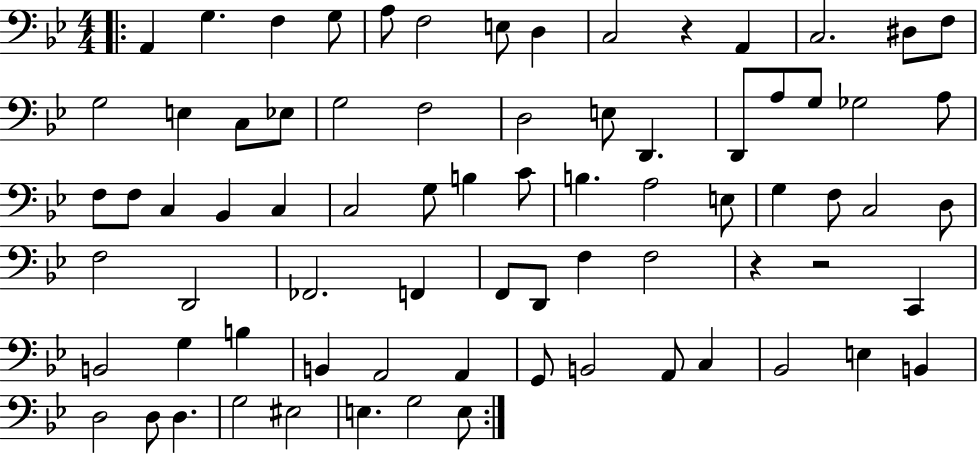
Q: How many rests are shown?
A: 3